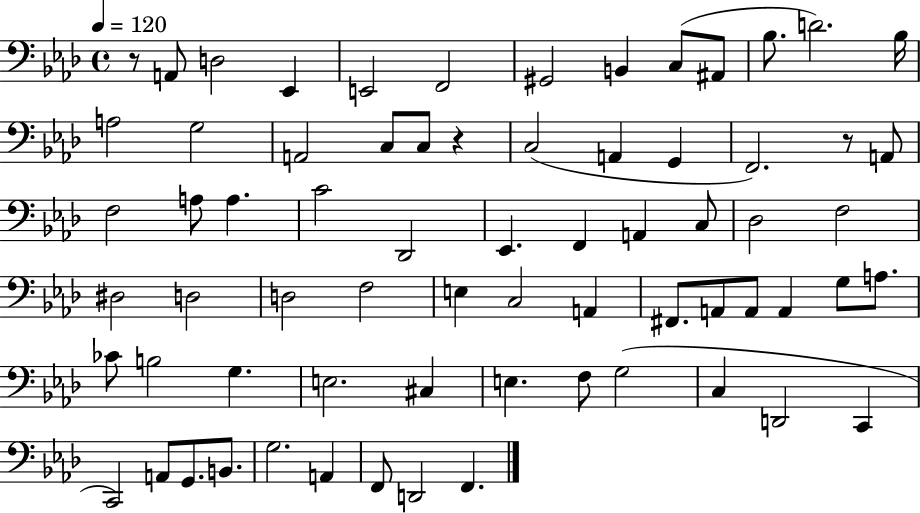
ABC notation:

X:1
T:
M:C
L:1/8
Q:1/4=120
K:Ab clef=bass
z =A,, =D,4 E,,2 | =E,,4 F,,4 | ^G,,4 =B,,2 (C, ^A,, | B,3/2 =D6) B,/2 |
=A,4 G,4 | =A,,4 C, C, z2 | (C,4 =A,,2 G,,2 | F,,6) z =A,, |
F,4 =A, =A,3 | C4 D,,4 | E,,3 F,,2 =A,,2 C, | D,4 F,4 |
^D,4 =D,4 | =D,4 F,4 | =E,2 C,4 =A,,2 | ^F,,3/2 =A,, =A,, =A,,2 G, =A,3/2 |
_C =B,4 G,3 | =E,6 ^C,2 | =E,3 F, (G,4 | C,2 =D,,4 C,,2 |
C,,4) =A,, G,,3/2 =B,,3/2 | G,6 =A,,2 | F,, =D,,4 F,,3 |]